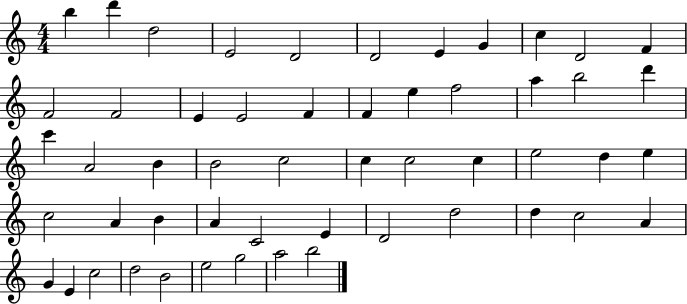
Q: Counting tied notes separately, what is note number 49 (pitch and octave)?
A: B4